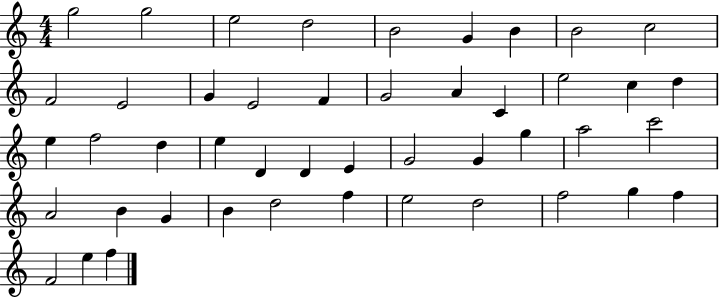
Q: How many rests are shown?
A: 0